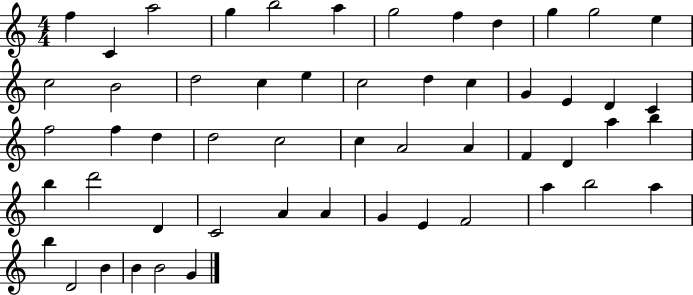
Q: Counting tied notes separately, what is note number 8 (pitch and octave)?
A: F5